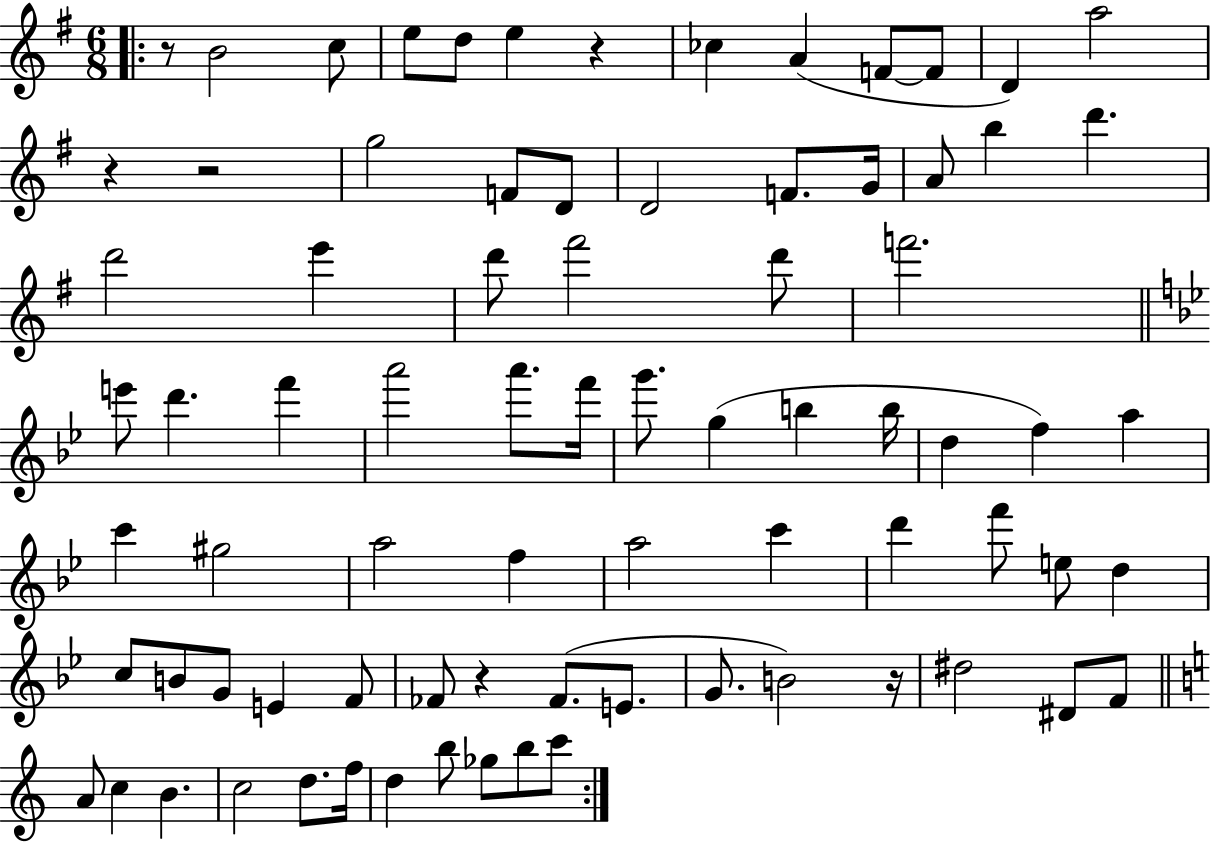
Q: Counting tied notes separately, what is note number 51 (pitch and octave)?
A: B4